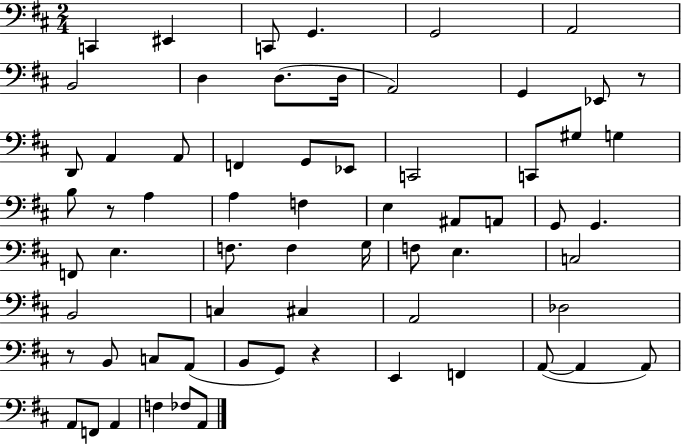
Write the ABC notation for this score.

X:1
T:
M:2/4
L:1/8
K:D clef=bass
=C,,2 ^E,,2 | =C,, G,,3 | G,,4 | A,,4 |
B,,4 | D,2 (D,3/2 D,/2 | A,,4) | G,,2 _E,, z |
D,, A,,2 A,, | =F,,2 G,, _E,, | =C,,4 | =C,, ^G, =G,2 |
B, z A,2 | A,2 =F,2 | E,2 ^A,, =A,, | G,, G,,3 |
=F,, E,3 | =F,3/2 =F,2 G,/2 | =F, E,3 | =C,4 |
B,,4 | =C,2 ^C,2 | A,,4 | _D,4 |
z B,, =C, (A,, | B,, G,,) z2 | E,,2 =F,,2 | (A,,- A,,2 A,,) |
A,, =F,, A,,2 | =F,2 _F, A,, |]